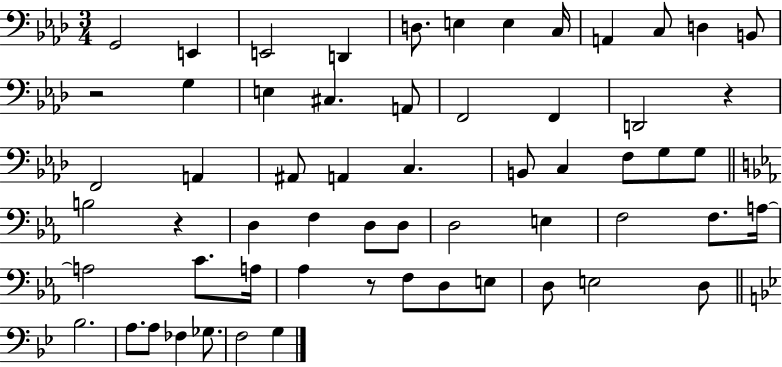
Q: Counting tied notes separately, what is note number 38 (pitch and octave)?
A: F3